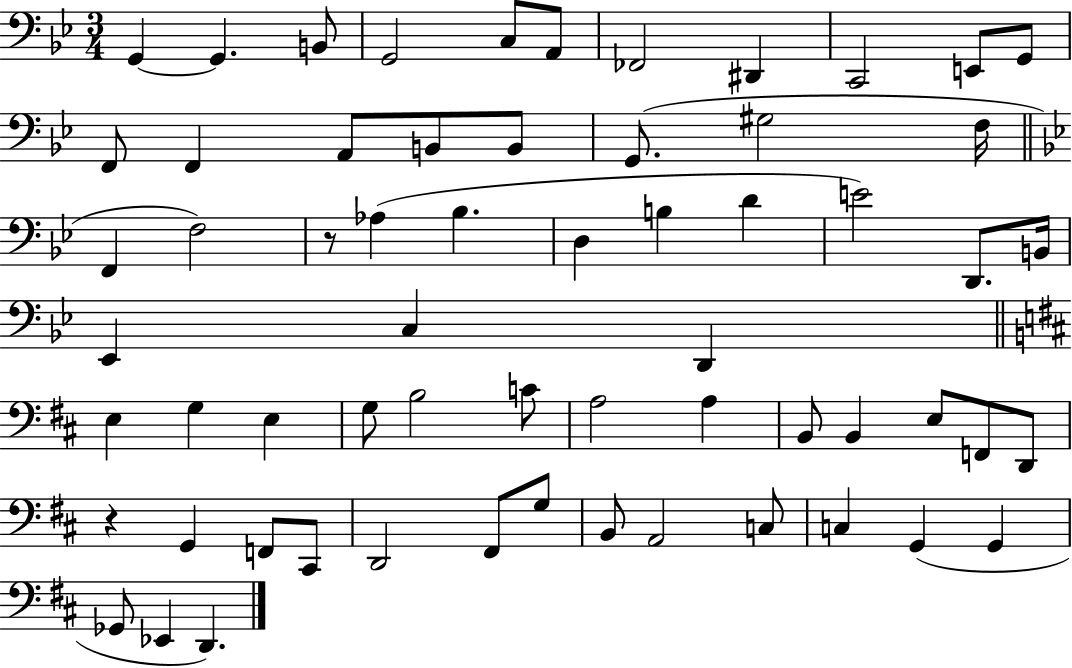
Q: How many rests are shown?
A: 2